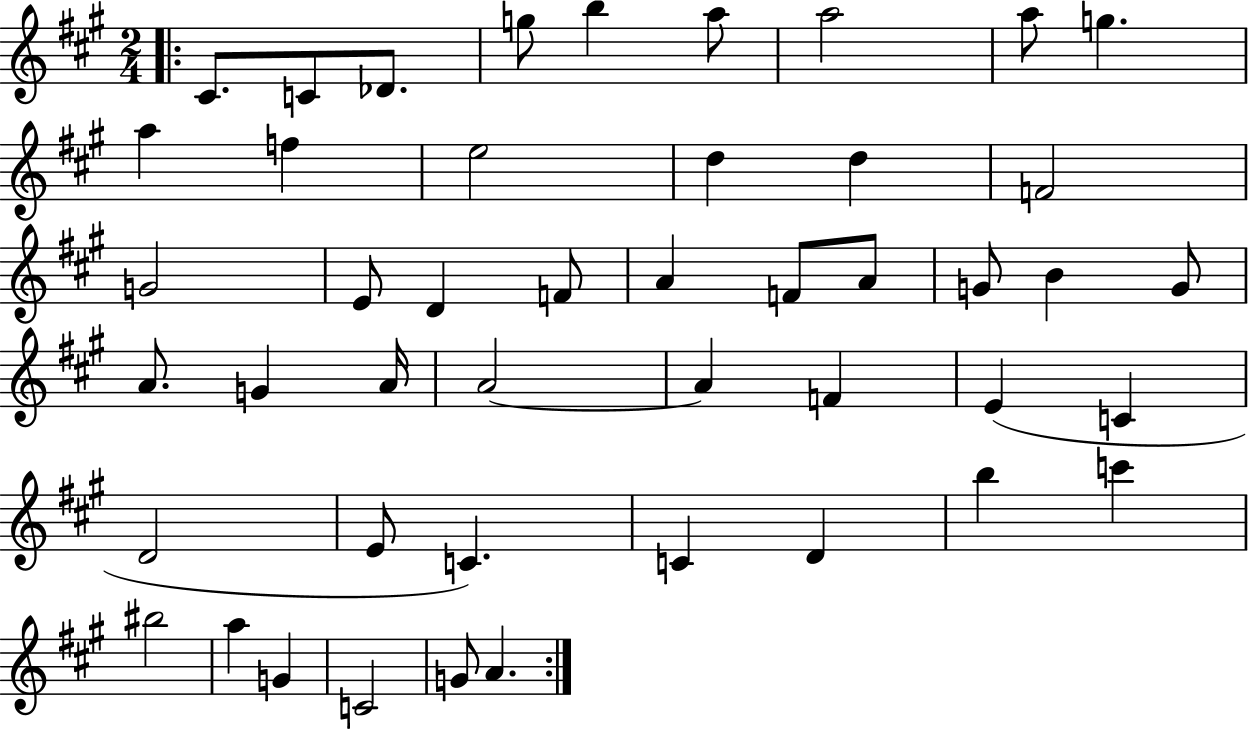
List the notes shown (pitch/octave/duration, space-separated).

C#4/e. C4/e Db4/e. G5/e B5/q A5/e A5/h A5/e G5/q. A5/q F5/q E5/h D5/q D5/q F4/h G4/h E4/e D4/q F4/e A4/q F4/e A4/e G4/e B4/q G4/e A4/e. G4/q A4/s A4/h A4/q F4/q E4/q C4/q D4/h E4/e C4/q. C4/q D4/q B5/q C6/q B#5/h A5/q G4/q C4/h G4/e A4/q.